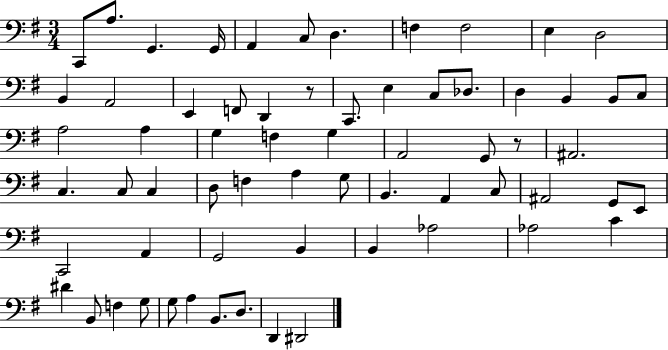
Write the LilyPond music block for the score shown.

{
  \clef bass
  \numericTimeSignature
  \time 3/4
  \key g \major
  c,8 a8. g,4. g,16 | a,4 c8 d4. | f4 f2 | e4 d2 | \break b,4 a,2 | e,4 f,8 d,4 r8 | c,8. e4 c8 des8. | d4 b,4 b,8 c8 | \break a2 a4 | g4 f4 g4 | a,2 g,8 r8 | ais,2. | \break c4. c8 c4 | d8 f4 a4 g8 | b,4. a,4 c8 | ais,2 g,8 e,8 | \break c,2 a,4 | g,2 b,4 | b,4 aes2 | aes2 c'4 | \break dis'4 b,8 f4 g8 | g8 a4 b,8. d8. | d,4 dis,2 | \bar "|."
}